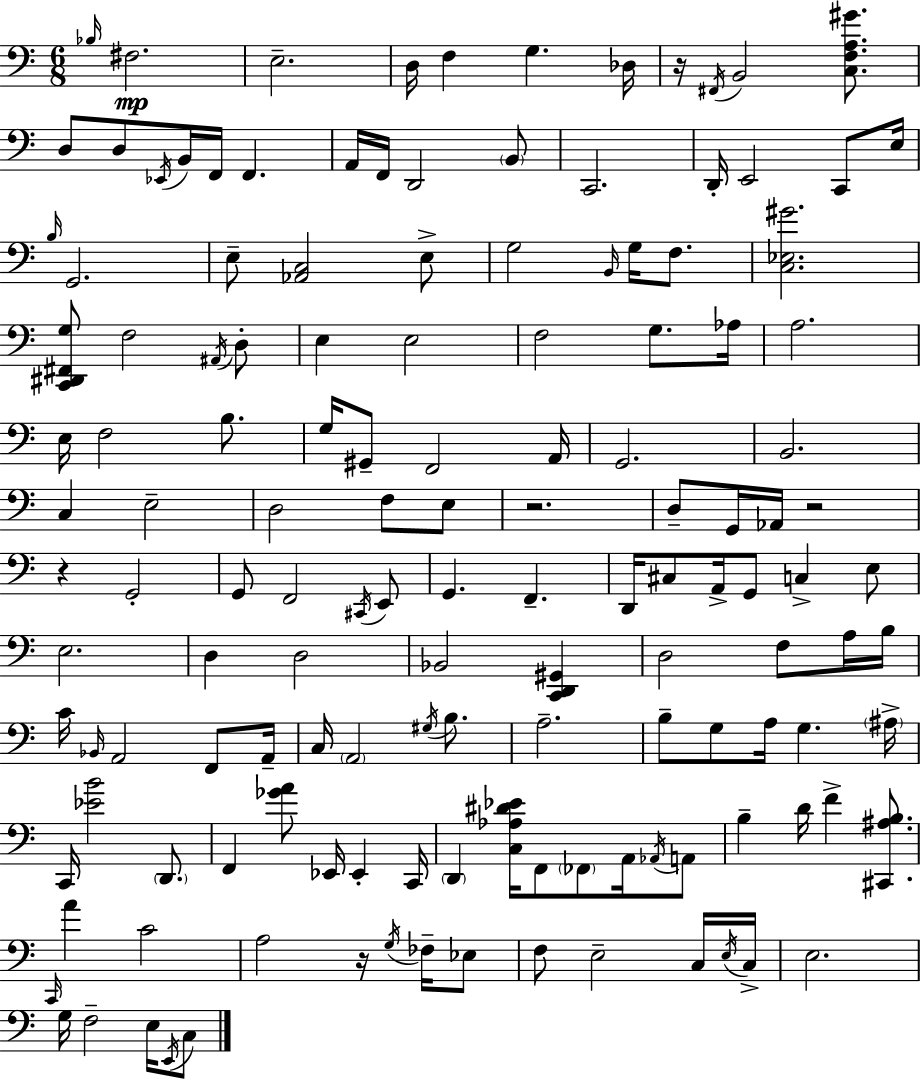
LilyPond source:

{
  \clef bass
  \numericTimeSignature
  \time 6/8
  \key c \major
  \grace { bes16 }\mp fis2. | e2.-- | d16 f4 g4. des16 | r16 \acciaccatura { fis,16 } b,2 <c f a gis'>8. | \break d8 d8 \acciaccatura { ees,16 } b,16 f,16 f,4. | a,16 f,16 d,2 \parenthesize b,8 | c,2. | d,16-. e,2 c,8 e16 | \break \grace { b16 } g,2. | e8-- <aes, c>2 e8-> | g2 \grace { b,16 } g16 f8. | <c ees gis'>2. | \break <c, dis, fis, g>8 f2 \acciaccatura { ais,16 } d8-. | e4 e2 | f2 g8. aes16 | a2. | \break e16 f2 b8. | g16 gis,8-- f,2 a,16 | g,2. | b,2. | \break c4 e2-- | d2 f8 e8 | r2. | d8-- g,16 aes,16 r2 | \break r4 g,2-. | g,8 f,2 \acciaccatura { cis,16 } e,8 | g,4. f,4.-- | d,16 cis8 a,16-> g,8 c4-> e8 | \break e2. | d4 d2 | bes,2 <c, d, gis,>4 | d2 f8 a16 b16 | \break c'16 \grace { bes,16 } a,2 f,8 a,16-- | c16 \parenthesize a,2 \acciaccatura { gis16 } b8. | a2.-- | b8-- g8 a16 g4. \parenthesize ais16-> | \break c,16 <ees' b'>2 \parenthesize d,8. | f,4 <ges' a'>8 ees,16 ees,4-. c,16 | \parenthesize d,4 <c aes dis' ees'>16 f,8 \parenthesize fes,8 a,16 \acciaccatura { aes,16 } a,8 | b4-- d'16 f'4-> <cis, ais b>8. | \break \grace { c,16 } a'4 c'2 | a2 r16 \acciaccatura { g16 } fes16-- ees8 | f8 e2-- c16 \acciaccatura { e16 } c16-> | e2. | \break g16 f2-- e16 \acciaccatura { e,16 } c8 | \bar "|."
}